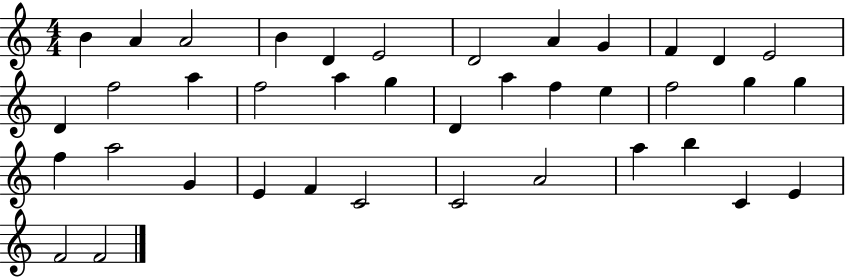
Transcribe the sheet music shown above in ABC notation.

X:1
T:
M:4/4
L:1/8
K:C
B2 A2 A4 | B2 D2 E4 | D4 A2 G2 | F2 D2 E4 |
D2 f4 a2 | f4 a2 g2 | D2 a2 f2 e2 | f4 g2 g2 |
f2 a4 G2 | E2 F2 C4 | C4 A4 | a2 b2 C2 E2 |
F4 F4 |]